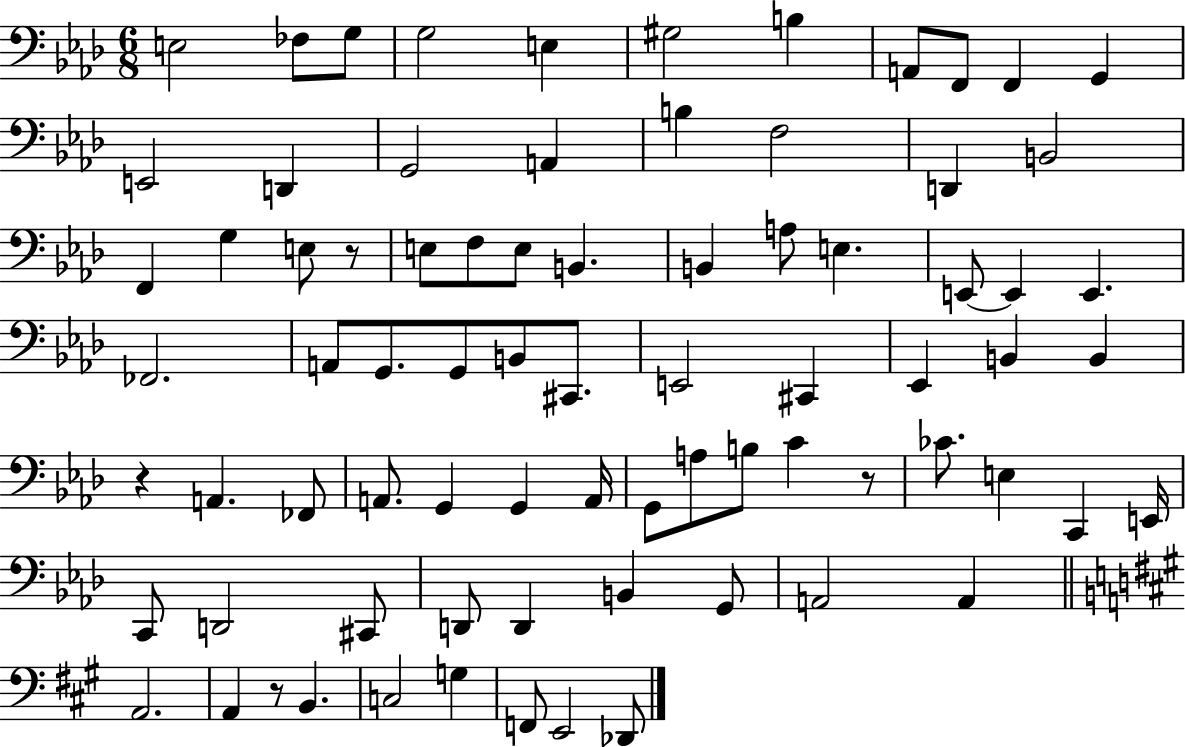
{
  \clef bass
  \numericTimeSignature
  \time 6/8
  \key aes \major
  e2 fes8 g8 | g2 e4 | gis2 b4 | a,8 f,8 f,4 g,4 | \break e,2 d,4 | g,2 a,4 | b4 f2 | d,4 b,2 | \break f,4 g4 e8 r8 | e8 f8 e8 b,4. | b,4 a8 e4. | e,8~ e,4 e,4. | \break fes,2. | a,8 g,8. g,8 b,8 cis,8. | e,2 cis,4 | ees,4 b,4 b,4 | \break r4 a,4. fes,8 | a,8. g,4 g,4 a,16 | g,8 a8 b8 c'4 r8 | ces'8. e4 c,4 e,16 | \break c,8 d,2 cis,8 | d,8 d,4 b,4 g,8 | a,2 a,4 | \bar "||" \break \key a \major a,2. | a,4 r8 b,4. | c2 g4 | f,8 e,2 des,8 | \break \bar "|."
}